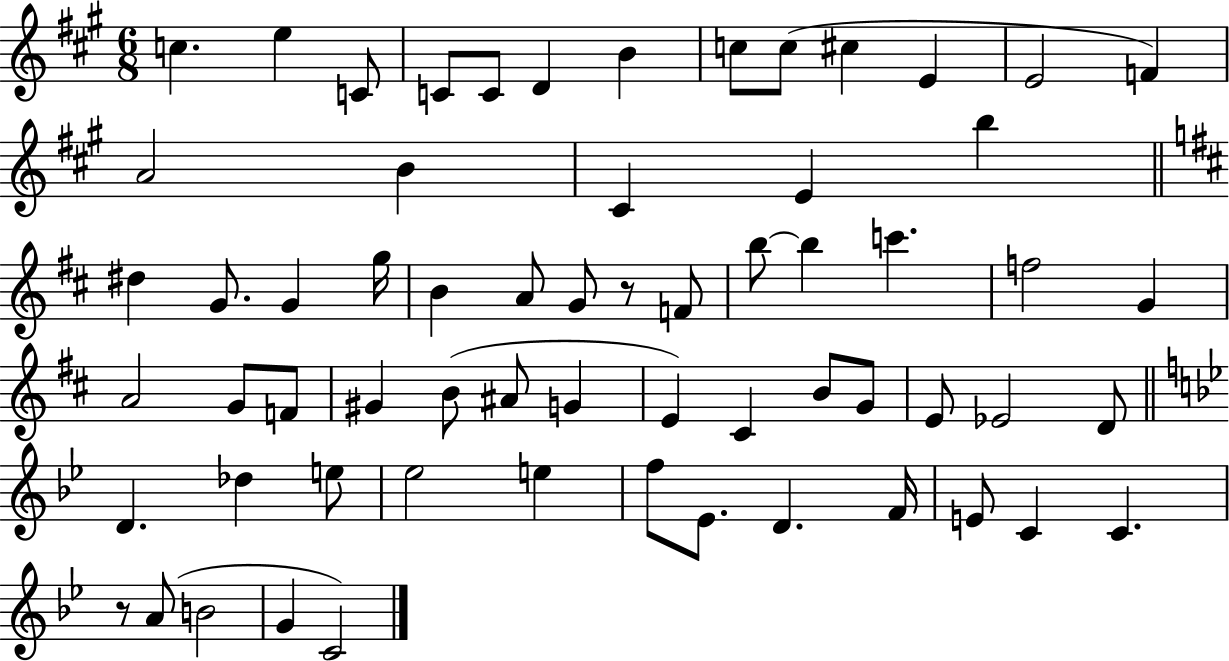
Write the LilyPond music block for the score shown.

{
  \clef treble
  \numericTimeSignature
  \time 6/8
  \key a \major
  c''4. e''4 c'8 | c'8 c'8 d'4 b'4 | c''8 c''8( cis''4 e'4 | e'2 f'4) | \break a'2 b'4 | cis'4 e'4 b''4 | \bar "||" \break \key b \minor dis''4 g'8. g'4 g''16 | b'4 a'8 g'8 r8 f'8 | b''8~ b''4 c'''4. | f''2 g'4 | \break a'2 g'8 f'8 | gis'4 b'8( ais'8 g'4 | e'4) cis'4 b'8 g'8 | e'8 ees'2 d'8 | \break \bar "||" \break \key bes \major d'4. des''4 e''8 | ees''2 e''4 | f''8 ees'8. d'4. f'16 | e'8 c'4 c'4. | \break r8 a'8( b'2 | g'4 c'2) | \bar "|."
}